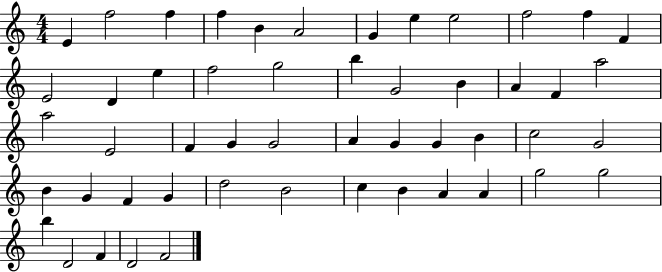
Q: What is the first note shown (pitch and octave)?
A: E4